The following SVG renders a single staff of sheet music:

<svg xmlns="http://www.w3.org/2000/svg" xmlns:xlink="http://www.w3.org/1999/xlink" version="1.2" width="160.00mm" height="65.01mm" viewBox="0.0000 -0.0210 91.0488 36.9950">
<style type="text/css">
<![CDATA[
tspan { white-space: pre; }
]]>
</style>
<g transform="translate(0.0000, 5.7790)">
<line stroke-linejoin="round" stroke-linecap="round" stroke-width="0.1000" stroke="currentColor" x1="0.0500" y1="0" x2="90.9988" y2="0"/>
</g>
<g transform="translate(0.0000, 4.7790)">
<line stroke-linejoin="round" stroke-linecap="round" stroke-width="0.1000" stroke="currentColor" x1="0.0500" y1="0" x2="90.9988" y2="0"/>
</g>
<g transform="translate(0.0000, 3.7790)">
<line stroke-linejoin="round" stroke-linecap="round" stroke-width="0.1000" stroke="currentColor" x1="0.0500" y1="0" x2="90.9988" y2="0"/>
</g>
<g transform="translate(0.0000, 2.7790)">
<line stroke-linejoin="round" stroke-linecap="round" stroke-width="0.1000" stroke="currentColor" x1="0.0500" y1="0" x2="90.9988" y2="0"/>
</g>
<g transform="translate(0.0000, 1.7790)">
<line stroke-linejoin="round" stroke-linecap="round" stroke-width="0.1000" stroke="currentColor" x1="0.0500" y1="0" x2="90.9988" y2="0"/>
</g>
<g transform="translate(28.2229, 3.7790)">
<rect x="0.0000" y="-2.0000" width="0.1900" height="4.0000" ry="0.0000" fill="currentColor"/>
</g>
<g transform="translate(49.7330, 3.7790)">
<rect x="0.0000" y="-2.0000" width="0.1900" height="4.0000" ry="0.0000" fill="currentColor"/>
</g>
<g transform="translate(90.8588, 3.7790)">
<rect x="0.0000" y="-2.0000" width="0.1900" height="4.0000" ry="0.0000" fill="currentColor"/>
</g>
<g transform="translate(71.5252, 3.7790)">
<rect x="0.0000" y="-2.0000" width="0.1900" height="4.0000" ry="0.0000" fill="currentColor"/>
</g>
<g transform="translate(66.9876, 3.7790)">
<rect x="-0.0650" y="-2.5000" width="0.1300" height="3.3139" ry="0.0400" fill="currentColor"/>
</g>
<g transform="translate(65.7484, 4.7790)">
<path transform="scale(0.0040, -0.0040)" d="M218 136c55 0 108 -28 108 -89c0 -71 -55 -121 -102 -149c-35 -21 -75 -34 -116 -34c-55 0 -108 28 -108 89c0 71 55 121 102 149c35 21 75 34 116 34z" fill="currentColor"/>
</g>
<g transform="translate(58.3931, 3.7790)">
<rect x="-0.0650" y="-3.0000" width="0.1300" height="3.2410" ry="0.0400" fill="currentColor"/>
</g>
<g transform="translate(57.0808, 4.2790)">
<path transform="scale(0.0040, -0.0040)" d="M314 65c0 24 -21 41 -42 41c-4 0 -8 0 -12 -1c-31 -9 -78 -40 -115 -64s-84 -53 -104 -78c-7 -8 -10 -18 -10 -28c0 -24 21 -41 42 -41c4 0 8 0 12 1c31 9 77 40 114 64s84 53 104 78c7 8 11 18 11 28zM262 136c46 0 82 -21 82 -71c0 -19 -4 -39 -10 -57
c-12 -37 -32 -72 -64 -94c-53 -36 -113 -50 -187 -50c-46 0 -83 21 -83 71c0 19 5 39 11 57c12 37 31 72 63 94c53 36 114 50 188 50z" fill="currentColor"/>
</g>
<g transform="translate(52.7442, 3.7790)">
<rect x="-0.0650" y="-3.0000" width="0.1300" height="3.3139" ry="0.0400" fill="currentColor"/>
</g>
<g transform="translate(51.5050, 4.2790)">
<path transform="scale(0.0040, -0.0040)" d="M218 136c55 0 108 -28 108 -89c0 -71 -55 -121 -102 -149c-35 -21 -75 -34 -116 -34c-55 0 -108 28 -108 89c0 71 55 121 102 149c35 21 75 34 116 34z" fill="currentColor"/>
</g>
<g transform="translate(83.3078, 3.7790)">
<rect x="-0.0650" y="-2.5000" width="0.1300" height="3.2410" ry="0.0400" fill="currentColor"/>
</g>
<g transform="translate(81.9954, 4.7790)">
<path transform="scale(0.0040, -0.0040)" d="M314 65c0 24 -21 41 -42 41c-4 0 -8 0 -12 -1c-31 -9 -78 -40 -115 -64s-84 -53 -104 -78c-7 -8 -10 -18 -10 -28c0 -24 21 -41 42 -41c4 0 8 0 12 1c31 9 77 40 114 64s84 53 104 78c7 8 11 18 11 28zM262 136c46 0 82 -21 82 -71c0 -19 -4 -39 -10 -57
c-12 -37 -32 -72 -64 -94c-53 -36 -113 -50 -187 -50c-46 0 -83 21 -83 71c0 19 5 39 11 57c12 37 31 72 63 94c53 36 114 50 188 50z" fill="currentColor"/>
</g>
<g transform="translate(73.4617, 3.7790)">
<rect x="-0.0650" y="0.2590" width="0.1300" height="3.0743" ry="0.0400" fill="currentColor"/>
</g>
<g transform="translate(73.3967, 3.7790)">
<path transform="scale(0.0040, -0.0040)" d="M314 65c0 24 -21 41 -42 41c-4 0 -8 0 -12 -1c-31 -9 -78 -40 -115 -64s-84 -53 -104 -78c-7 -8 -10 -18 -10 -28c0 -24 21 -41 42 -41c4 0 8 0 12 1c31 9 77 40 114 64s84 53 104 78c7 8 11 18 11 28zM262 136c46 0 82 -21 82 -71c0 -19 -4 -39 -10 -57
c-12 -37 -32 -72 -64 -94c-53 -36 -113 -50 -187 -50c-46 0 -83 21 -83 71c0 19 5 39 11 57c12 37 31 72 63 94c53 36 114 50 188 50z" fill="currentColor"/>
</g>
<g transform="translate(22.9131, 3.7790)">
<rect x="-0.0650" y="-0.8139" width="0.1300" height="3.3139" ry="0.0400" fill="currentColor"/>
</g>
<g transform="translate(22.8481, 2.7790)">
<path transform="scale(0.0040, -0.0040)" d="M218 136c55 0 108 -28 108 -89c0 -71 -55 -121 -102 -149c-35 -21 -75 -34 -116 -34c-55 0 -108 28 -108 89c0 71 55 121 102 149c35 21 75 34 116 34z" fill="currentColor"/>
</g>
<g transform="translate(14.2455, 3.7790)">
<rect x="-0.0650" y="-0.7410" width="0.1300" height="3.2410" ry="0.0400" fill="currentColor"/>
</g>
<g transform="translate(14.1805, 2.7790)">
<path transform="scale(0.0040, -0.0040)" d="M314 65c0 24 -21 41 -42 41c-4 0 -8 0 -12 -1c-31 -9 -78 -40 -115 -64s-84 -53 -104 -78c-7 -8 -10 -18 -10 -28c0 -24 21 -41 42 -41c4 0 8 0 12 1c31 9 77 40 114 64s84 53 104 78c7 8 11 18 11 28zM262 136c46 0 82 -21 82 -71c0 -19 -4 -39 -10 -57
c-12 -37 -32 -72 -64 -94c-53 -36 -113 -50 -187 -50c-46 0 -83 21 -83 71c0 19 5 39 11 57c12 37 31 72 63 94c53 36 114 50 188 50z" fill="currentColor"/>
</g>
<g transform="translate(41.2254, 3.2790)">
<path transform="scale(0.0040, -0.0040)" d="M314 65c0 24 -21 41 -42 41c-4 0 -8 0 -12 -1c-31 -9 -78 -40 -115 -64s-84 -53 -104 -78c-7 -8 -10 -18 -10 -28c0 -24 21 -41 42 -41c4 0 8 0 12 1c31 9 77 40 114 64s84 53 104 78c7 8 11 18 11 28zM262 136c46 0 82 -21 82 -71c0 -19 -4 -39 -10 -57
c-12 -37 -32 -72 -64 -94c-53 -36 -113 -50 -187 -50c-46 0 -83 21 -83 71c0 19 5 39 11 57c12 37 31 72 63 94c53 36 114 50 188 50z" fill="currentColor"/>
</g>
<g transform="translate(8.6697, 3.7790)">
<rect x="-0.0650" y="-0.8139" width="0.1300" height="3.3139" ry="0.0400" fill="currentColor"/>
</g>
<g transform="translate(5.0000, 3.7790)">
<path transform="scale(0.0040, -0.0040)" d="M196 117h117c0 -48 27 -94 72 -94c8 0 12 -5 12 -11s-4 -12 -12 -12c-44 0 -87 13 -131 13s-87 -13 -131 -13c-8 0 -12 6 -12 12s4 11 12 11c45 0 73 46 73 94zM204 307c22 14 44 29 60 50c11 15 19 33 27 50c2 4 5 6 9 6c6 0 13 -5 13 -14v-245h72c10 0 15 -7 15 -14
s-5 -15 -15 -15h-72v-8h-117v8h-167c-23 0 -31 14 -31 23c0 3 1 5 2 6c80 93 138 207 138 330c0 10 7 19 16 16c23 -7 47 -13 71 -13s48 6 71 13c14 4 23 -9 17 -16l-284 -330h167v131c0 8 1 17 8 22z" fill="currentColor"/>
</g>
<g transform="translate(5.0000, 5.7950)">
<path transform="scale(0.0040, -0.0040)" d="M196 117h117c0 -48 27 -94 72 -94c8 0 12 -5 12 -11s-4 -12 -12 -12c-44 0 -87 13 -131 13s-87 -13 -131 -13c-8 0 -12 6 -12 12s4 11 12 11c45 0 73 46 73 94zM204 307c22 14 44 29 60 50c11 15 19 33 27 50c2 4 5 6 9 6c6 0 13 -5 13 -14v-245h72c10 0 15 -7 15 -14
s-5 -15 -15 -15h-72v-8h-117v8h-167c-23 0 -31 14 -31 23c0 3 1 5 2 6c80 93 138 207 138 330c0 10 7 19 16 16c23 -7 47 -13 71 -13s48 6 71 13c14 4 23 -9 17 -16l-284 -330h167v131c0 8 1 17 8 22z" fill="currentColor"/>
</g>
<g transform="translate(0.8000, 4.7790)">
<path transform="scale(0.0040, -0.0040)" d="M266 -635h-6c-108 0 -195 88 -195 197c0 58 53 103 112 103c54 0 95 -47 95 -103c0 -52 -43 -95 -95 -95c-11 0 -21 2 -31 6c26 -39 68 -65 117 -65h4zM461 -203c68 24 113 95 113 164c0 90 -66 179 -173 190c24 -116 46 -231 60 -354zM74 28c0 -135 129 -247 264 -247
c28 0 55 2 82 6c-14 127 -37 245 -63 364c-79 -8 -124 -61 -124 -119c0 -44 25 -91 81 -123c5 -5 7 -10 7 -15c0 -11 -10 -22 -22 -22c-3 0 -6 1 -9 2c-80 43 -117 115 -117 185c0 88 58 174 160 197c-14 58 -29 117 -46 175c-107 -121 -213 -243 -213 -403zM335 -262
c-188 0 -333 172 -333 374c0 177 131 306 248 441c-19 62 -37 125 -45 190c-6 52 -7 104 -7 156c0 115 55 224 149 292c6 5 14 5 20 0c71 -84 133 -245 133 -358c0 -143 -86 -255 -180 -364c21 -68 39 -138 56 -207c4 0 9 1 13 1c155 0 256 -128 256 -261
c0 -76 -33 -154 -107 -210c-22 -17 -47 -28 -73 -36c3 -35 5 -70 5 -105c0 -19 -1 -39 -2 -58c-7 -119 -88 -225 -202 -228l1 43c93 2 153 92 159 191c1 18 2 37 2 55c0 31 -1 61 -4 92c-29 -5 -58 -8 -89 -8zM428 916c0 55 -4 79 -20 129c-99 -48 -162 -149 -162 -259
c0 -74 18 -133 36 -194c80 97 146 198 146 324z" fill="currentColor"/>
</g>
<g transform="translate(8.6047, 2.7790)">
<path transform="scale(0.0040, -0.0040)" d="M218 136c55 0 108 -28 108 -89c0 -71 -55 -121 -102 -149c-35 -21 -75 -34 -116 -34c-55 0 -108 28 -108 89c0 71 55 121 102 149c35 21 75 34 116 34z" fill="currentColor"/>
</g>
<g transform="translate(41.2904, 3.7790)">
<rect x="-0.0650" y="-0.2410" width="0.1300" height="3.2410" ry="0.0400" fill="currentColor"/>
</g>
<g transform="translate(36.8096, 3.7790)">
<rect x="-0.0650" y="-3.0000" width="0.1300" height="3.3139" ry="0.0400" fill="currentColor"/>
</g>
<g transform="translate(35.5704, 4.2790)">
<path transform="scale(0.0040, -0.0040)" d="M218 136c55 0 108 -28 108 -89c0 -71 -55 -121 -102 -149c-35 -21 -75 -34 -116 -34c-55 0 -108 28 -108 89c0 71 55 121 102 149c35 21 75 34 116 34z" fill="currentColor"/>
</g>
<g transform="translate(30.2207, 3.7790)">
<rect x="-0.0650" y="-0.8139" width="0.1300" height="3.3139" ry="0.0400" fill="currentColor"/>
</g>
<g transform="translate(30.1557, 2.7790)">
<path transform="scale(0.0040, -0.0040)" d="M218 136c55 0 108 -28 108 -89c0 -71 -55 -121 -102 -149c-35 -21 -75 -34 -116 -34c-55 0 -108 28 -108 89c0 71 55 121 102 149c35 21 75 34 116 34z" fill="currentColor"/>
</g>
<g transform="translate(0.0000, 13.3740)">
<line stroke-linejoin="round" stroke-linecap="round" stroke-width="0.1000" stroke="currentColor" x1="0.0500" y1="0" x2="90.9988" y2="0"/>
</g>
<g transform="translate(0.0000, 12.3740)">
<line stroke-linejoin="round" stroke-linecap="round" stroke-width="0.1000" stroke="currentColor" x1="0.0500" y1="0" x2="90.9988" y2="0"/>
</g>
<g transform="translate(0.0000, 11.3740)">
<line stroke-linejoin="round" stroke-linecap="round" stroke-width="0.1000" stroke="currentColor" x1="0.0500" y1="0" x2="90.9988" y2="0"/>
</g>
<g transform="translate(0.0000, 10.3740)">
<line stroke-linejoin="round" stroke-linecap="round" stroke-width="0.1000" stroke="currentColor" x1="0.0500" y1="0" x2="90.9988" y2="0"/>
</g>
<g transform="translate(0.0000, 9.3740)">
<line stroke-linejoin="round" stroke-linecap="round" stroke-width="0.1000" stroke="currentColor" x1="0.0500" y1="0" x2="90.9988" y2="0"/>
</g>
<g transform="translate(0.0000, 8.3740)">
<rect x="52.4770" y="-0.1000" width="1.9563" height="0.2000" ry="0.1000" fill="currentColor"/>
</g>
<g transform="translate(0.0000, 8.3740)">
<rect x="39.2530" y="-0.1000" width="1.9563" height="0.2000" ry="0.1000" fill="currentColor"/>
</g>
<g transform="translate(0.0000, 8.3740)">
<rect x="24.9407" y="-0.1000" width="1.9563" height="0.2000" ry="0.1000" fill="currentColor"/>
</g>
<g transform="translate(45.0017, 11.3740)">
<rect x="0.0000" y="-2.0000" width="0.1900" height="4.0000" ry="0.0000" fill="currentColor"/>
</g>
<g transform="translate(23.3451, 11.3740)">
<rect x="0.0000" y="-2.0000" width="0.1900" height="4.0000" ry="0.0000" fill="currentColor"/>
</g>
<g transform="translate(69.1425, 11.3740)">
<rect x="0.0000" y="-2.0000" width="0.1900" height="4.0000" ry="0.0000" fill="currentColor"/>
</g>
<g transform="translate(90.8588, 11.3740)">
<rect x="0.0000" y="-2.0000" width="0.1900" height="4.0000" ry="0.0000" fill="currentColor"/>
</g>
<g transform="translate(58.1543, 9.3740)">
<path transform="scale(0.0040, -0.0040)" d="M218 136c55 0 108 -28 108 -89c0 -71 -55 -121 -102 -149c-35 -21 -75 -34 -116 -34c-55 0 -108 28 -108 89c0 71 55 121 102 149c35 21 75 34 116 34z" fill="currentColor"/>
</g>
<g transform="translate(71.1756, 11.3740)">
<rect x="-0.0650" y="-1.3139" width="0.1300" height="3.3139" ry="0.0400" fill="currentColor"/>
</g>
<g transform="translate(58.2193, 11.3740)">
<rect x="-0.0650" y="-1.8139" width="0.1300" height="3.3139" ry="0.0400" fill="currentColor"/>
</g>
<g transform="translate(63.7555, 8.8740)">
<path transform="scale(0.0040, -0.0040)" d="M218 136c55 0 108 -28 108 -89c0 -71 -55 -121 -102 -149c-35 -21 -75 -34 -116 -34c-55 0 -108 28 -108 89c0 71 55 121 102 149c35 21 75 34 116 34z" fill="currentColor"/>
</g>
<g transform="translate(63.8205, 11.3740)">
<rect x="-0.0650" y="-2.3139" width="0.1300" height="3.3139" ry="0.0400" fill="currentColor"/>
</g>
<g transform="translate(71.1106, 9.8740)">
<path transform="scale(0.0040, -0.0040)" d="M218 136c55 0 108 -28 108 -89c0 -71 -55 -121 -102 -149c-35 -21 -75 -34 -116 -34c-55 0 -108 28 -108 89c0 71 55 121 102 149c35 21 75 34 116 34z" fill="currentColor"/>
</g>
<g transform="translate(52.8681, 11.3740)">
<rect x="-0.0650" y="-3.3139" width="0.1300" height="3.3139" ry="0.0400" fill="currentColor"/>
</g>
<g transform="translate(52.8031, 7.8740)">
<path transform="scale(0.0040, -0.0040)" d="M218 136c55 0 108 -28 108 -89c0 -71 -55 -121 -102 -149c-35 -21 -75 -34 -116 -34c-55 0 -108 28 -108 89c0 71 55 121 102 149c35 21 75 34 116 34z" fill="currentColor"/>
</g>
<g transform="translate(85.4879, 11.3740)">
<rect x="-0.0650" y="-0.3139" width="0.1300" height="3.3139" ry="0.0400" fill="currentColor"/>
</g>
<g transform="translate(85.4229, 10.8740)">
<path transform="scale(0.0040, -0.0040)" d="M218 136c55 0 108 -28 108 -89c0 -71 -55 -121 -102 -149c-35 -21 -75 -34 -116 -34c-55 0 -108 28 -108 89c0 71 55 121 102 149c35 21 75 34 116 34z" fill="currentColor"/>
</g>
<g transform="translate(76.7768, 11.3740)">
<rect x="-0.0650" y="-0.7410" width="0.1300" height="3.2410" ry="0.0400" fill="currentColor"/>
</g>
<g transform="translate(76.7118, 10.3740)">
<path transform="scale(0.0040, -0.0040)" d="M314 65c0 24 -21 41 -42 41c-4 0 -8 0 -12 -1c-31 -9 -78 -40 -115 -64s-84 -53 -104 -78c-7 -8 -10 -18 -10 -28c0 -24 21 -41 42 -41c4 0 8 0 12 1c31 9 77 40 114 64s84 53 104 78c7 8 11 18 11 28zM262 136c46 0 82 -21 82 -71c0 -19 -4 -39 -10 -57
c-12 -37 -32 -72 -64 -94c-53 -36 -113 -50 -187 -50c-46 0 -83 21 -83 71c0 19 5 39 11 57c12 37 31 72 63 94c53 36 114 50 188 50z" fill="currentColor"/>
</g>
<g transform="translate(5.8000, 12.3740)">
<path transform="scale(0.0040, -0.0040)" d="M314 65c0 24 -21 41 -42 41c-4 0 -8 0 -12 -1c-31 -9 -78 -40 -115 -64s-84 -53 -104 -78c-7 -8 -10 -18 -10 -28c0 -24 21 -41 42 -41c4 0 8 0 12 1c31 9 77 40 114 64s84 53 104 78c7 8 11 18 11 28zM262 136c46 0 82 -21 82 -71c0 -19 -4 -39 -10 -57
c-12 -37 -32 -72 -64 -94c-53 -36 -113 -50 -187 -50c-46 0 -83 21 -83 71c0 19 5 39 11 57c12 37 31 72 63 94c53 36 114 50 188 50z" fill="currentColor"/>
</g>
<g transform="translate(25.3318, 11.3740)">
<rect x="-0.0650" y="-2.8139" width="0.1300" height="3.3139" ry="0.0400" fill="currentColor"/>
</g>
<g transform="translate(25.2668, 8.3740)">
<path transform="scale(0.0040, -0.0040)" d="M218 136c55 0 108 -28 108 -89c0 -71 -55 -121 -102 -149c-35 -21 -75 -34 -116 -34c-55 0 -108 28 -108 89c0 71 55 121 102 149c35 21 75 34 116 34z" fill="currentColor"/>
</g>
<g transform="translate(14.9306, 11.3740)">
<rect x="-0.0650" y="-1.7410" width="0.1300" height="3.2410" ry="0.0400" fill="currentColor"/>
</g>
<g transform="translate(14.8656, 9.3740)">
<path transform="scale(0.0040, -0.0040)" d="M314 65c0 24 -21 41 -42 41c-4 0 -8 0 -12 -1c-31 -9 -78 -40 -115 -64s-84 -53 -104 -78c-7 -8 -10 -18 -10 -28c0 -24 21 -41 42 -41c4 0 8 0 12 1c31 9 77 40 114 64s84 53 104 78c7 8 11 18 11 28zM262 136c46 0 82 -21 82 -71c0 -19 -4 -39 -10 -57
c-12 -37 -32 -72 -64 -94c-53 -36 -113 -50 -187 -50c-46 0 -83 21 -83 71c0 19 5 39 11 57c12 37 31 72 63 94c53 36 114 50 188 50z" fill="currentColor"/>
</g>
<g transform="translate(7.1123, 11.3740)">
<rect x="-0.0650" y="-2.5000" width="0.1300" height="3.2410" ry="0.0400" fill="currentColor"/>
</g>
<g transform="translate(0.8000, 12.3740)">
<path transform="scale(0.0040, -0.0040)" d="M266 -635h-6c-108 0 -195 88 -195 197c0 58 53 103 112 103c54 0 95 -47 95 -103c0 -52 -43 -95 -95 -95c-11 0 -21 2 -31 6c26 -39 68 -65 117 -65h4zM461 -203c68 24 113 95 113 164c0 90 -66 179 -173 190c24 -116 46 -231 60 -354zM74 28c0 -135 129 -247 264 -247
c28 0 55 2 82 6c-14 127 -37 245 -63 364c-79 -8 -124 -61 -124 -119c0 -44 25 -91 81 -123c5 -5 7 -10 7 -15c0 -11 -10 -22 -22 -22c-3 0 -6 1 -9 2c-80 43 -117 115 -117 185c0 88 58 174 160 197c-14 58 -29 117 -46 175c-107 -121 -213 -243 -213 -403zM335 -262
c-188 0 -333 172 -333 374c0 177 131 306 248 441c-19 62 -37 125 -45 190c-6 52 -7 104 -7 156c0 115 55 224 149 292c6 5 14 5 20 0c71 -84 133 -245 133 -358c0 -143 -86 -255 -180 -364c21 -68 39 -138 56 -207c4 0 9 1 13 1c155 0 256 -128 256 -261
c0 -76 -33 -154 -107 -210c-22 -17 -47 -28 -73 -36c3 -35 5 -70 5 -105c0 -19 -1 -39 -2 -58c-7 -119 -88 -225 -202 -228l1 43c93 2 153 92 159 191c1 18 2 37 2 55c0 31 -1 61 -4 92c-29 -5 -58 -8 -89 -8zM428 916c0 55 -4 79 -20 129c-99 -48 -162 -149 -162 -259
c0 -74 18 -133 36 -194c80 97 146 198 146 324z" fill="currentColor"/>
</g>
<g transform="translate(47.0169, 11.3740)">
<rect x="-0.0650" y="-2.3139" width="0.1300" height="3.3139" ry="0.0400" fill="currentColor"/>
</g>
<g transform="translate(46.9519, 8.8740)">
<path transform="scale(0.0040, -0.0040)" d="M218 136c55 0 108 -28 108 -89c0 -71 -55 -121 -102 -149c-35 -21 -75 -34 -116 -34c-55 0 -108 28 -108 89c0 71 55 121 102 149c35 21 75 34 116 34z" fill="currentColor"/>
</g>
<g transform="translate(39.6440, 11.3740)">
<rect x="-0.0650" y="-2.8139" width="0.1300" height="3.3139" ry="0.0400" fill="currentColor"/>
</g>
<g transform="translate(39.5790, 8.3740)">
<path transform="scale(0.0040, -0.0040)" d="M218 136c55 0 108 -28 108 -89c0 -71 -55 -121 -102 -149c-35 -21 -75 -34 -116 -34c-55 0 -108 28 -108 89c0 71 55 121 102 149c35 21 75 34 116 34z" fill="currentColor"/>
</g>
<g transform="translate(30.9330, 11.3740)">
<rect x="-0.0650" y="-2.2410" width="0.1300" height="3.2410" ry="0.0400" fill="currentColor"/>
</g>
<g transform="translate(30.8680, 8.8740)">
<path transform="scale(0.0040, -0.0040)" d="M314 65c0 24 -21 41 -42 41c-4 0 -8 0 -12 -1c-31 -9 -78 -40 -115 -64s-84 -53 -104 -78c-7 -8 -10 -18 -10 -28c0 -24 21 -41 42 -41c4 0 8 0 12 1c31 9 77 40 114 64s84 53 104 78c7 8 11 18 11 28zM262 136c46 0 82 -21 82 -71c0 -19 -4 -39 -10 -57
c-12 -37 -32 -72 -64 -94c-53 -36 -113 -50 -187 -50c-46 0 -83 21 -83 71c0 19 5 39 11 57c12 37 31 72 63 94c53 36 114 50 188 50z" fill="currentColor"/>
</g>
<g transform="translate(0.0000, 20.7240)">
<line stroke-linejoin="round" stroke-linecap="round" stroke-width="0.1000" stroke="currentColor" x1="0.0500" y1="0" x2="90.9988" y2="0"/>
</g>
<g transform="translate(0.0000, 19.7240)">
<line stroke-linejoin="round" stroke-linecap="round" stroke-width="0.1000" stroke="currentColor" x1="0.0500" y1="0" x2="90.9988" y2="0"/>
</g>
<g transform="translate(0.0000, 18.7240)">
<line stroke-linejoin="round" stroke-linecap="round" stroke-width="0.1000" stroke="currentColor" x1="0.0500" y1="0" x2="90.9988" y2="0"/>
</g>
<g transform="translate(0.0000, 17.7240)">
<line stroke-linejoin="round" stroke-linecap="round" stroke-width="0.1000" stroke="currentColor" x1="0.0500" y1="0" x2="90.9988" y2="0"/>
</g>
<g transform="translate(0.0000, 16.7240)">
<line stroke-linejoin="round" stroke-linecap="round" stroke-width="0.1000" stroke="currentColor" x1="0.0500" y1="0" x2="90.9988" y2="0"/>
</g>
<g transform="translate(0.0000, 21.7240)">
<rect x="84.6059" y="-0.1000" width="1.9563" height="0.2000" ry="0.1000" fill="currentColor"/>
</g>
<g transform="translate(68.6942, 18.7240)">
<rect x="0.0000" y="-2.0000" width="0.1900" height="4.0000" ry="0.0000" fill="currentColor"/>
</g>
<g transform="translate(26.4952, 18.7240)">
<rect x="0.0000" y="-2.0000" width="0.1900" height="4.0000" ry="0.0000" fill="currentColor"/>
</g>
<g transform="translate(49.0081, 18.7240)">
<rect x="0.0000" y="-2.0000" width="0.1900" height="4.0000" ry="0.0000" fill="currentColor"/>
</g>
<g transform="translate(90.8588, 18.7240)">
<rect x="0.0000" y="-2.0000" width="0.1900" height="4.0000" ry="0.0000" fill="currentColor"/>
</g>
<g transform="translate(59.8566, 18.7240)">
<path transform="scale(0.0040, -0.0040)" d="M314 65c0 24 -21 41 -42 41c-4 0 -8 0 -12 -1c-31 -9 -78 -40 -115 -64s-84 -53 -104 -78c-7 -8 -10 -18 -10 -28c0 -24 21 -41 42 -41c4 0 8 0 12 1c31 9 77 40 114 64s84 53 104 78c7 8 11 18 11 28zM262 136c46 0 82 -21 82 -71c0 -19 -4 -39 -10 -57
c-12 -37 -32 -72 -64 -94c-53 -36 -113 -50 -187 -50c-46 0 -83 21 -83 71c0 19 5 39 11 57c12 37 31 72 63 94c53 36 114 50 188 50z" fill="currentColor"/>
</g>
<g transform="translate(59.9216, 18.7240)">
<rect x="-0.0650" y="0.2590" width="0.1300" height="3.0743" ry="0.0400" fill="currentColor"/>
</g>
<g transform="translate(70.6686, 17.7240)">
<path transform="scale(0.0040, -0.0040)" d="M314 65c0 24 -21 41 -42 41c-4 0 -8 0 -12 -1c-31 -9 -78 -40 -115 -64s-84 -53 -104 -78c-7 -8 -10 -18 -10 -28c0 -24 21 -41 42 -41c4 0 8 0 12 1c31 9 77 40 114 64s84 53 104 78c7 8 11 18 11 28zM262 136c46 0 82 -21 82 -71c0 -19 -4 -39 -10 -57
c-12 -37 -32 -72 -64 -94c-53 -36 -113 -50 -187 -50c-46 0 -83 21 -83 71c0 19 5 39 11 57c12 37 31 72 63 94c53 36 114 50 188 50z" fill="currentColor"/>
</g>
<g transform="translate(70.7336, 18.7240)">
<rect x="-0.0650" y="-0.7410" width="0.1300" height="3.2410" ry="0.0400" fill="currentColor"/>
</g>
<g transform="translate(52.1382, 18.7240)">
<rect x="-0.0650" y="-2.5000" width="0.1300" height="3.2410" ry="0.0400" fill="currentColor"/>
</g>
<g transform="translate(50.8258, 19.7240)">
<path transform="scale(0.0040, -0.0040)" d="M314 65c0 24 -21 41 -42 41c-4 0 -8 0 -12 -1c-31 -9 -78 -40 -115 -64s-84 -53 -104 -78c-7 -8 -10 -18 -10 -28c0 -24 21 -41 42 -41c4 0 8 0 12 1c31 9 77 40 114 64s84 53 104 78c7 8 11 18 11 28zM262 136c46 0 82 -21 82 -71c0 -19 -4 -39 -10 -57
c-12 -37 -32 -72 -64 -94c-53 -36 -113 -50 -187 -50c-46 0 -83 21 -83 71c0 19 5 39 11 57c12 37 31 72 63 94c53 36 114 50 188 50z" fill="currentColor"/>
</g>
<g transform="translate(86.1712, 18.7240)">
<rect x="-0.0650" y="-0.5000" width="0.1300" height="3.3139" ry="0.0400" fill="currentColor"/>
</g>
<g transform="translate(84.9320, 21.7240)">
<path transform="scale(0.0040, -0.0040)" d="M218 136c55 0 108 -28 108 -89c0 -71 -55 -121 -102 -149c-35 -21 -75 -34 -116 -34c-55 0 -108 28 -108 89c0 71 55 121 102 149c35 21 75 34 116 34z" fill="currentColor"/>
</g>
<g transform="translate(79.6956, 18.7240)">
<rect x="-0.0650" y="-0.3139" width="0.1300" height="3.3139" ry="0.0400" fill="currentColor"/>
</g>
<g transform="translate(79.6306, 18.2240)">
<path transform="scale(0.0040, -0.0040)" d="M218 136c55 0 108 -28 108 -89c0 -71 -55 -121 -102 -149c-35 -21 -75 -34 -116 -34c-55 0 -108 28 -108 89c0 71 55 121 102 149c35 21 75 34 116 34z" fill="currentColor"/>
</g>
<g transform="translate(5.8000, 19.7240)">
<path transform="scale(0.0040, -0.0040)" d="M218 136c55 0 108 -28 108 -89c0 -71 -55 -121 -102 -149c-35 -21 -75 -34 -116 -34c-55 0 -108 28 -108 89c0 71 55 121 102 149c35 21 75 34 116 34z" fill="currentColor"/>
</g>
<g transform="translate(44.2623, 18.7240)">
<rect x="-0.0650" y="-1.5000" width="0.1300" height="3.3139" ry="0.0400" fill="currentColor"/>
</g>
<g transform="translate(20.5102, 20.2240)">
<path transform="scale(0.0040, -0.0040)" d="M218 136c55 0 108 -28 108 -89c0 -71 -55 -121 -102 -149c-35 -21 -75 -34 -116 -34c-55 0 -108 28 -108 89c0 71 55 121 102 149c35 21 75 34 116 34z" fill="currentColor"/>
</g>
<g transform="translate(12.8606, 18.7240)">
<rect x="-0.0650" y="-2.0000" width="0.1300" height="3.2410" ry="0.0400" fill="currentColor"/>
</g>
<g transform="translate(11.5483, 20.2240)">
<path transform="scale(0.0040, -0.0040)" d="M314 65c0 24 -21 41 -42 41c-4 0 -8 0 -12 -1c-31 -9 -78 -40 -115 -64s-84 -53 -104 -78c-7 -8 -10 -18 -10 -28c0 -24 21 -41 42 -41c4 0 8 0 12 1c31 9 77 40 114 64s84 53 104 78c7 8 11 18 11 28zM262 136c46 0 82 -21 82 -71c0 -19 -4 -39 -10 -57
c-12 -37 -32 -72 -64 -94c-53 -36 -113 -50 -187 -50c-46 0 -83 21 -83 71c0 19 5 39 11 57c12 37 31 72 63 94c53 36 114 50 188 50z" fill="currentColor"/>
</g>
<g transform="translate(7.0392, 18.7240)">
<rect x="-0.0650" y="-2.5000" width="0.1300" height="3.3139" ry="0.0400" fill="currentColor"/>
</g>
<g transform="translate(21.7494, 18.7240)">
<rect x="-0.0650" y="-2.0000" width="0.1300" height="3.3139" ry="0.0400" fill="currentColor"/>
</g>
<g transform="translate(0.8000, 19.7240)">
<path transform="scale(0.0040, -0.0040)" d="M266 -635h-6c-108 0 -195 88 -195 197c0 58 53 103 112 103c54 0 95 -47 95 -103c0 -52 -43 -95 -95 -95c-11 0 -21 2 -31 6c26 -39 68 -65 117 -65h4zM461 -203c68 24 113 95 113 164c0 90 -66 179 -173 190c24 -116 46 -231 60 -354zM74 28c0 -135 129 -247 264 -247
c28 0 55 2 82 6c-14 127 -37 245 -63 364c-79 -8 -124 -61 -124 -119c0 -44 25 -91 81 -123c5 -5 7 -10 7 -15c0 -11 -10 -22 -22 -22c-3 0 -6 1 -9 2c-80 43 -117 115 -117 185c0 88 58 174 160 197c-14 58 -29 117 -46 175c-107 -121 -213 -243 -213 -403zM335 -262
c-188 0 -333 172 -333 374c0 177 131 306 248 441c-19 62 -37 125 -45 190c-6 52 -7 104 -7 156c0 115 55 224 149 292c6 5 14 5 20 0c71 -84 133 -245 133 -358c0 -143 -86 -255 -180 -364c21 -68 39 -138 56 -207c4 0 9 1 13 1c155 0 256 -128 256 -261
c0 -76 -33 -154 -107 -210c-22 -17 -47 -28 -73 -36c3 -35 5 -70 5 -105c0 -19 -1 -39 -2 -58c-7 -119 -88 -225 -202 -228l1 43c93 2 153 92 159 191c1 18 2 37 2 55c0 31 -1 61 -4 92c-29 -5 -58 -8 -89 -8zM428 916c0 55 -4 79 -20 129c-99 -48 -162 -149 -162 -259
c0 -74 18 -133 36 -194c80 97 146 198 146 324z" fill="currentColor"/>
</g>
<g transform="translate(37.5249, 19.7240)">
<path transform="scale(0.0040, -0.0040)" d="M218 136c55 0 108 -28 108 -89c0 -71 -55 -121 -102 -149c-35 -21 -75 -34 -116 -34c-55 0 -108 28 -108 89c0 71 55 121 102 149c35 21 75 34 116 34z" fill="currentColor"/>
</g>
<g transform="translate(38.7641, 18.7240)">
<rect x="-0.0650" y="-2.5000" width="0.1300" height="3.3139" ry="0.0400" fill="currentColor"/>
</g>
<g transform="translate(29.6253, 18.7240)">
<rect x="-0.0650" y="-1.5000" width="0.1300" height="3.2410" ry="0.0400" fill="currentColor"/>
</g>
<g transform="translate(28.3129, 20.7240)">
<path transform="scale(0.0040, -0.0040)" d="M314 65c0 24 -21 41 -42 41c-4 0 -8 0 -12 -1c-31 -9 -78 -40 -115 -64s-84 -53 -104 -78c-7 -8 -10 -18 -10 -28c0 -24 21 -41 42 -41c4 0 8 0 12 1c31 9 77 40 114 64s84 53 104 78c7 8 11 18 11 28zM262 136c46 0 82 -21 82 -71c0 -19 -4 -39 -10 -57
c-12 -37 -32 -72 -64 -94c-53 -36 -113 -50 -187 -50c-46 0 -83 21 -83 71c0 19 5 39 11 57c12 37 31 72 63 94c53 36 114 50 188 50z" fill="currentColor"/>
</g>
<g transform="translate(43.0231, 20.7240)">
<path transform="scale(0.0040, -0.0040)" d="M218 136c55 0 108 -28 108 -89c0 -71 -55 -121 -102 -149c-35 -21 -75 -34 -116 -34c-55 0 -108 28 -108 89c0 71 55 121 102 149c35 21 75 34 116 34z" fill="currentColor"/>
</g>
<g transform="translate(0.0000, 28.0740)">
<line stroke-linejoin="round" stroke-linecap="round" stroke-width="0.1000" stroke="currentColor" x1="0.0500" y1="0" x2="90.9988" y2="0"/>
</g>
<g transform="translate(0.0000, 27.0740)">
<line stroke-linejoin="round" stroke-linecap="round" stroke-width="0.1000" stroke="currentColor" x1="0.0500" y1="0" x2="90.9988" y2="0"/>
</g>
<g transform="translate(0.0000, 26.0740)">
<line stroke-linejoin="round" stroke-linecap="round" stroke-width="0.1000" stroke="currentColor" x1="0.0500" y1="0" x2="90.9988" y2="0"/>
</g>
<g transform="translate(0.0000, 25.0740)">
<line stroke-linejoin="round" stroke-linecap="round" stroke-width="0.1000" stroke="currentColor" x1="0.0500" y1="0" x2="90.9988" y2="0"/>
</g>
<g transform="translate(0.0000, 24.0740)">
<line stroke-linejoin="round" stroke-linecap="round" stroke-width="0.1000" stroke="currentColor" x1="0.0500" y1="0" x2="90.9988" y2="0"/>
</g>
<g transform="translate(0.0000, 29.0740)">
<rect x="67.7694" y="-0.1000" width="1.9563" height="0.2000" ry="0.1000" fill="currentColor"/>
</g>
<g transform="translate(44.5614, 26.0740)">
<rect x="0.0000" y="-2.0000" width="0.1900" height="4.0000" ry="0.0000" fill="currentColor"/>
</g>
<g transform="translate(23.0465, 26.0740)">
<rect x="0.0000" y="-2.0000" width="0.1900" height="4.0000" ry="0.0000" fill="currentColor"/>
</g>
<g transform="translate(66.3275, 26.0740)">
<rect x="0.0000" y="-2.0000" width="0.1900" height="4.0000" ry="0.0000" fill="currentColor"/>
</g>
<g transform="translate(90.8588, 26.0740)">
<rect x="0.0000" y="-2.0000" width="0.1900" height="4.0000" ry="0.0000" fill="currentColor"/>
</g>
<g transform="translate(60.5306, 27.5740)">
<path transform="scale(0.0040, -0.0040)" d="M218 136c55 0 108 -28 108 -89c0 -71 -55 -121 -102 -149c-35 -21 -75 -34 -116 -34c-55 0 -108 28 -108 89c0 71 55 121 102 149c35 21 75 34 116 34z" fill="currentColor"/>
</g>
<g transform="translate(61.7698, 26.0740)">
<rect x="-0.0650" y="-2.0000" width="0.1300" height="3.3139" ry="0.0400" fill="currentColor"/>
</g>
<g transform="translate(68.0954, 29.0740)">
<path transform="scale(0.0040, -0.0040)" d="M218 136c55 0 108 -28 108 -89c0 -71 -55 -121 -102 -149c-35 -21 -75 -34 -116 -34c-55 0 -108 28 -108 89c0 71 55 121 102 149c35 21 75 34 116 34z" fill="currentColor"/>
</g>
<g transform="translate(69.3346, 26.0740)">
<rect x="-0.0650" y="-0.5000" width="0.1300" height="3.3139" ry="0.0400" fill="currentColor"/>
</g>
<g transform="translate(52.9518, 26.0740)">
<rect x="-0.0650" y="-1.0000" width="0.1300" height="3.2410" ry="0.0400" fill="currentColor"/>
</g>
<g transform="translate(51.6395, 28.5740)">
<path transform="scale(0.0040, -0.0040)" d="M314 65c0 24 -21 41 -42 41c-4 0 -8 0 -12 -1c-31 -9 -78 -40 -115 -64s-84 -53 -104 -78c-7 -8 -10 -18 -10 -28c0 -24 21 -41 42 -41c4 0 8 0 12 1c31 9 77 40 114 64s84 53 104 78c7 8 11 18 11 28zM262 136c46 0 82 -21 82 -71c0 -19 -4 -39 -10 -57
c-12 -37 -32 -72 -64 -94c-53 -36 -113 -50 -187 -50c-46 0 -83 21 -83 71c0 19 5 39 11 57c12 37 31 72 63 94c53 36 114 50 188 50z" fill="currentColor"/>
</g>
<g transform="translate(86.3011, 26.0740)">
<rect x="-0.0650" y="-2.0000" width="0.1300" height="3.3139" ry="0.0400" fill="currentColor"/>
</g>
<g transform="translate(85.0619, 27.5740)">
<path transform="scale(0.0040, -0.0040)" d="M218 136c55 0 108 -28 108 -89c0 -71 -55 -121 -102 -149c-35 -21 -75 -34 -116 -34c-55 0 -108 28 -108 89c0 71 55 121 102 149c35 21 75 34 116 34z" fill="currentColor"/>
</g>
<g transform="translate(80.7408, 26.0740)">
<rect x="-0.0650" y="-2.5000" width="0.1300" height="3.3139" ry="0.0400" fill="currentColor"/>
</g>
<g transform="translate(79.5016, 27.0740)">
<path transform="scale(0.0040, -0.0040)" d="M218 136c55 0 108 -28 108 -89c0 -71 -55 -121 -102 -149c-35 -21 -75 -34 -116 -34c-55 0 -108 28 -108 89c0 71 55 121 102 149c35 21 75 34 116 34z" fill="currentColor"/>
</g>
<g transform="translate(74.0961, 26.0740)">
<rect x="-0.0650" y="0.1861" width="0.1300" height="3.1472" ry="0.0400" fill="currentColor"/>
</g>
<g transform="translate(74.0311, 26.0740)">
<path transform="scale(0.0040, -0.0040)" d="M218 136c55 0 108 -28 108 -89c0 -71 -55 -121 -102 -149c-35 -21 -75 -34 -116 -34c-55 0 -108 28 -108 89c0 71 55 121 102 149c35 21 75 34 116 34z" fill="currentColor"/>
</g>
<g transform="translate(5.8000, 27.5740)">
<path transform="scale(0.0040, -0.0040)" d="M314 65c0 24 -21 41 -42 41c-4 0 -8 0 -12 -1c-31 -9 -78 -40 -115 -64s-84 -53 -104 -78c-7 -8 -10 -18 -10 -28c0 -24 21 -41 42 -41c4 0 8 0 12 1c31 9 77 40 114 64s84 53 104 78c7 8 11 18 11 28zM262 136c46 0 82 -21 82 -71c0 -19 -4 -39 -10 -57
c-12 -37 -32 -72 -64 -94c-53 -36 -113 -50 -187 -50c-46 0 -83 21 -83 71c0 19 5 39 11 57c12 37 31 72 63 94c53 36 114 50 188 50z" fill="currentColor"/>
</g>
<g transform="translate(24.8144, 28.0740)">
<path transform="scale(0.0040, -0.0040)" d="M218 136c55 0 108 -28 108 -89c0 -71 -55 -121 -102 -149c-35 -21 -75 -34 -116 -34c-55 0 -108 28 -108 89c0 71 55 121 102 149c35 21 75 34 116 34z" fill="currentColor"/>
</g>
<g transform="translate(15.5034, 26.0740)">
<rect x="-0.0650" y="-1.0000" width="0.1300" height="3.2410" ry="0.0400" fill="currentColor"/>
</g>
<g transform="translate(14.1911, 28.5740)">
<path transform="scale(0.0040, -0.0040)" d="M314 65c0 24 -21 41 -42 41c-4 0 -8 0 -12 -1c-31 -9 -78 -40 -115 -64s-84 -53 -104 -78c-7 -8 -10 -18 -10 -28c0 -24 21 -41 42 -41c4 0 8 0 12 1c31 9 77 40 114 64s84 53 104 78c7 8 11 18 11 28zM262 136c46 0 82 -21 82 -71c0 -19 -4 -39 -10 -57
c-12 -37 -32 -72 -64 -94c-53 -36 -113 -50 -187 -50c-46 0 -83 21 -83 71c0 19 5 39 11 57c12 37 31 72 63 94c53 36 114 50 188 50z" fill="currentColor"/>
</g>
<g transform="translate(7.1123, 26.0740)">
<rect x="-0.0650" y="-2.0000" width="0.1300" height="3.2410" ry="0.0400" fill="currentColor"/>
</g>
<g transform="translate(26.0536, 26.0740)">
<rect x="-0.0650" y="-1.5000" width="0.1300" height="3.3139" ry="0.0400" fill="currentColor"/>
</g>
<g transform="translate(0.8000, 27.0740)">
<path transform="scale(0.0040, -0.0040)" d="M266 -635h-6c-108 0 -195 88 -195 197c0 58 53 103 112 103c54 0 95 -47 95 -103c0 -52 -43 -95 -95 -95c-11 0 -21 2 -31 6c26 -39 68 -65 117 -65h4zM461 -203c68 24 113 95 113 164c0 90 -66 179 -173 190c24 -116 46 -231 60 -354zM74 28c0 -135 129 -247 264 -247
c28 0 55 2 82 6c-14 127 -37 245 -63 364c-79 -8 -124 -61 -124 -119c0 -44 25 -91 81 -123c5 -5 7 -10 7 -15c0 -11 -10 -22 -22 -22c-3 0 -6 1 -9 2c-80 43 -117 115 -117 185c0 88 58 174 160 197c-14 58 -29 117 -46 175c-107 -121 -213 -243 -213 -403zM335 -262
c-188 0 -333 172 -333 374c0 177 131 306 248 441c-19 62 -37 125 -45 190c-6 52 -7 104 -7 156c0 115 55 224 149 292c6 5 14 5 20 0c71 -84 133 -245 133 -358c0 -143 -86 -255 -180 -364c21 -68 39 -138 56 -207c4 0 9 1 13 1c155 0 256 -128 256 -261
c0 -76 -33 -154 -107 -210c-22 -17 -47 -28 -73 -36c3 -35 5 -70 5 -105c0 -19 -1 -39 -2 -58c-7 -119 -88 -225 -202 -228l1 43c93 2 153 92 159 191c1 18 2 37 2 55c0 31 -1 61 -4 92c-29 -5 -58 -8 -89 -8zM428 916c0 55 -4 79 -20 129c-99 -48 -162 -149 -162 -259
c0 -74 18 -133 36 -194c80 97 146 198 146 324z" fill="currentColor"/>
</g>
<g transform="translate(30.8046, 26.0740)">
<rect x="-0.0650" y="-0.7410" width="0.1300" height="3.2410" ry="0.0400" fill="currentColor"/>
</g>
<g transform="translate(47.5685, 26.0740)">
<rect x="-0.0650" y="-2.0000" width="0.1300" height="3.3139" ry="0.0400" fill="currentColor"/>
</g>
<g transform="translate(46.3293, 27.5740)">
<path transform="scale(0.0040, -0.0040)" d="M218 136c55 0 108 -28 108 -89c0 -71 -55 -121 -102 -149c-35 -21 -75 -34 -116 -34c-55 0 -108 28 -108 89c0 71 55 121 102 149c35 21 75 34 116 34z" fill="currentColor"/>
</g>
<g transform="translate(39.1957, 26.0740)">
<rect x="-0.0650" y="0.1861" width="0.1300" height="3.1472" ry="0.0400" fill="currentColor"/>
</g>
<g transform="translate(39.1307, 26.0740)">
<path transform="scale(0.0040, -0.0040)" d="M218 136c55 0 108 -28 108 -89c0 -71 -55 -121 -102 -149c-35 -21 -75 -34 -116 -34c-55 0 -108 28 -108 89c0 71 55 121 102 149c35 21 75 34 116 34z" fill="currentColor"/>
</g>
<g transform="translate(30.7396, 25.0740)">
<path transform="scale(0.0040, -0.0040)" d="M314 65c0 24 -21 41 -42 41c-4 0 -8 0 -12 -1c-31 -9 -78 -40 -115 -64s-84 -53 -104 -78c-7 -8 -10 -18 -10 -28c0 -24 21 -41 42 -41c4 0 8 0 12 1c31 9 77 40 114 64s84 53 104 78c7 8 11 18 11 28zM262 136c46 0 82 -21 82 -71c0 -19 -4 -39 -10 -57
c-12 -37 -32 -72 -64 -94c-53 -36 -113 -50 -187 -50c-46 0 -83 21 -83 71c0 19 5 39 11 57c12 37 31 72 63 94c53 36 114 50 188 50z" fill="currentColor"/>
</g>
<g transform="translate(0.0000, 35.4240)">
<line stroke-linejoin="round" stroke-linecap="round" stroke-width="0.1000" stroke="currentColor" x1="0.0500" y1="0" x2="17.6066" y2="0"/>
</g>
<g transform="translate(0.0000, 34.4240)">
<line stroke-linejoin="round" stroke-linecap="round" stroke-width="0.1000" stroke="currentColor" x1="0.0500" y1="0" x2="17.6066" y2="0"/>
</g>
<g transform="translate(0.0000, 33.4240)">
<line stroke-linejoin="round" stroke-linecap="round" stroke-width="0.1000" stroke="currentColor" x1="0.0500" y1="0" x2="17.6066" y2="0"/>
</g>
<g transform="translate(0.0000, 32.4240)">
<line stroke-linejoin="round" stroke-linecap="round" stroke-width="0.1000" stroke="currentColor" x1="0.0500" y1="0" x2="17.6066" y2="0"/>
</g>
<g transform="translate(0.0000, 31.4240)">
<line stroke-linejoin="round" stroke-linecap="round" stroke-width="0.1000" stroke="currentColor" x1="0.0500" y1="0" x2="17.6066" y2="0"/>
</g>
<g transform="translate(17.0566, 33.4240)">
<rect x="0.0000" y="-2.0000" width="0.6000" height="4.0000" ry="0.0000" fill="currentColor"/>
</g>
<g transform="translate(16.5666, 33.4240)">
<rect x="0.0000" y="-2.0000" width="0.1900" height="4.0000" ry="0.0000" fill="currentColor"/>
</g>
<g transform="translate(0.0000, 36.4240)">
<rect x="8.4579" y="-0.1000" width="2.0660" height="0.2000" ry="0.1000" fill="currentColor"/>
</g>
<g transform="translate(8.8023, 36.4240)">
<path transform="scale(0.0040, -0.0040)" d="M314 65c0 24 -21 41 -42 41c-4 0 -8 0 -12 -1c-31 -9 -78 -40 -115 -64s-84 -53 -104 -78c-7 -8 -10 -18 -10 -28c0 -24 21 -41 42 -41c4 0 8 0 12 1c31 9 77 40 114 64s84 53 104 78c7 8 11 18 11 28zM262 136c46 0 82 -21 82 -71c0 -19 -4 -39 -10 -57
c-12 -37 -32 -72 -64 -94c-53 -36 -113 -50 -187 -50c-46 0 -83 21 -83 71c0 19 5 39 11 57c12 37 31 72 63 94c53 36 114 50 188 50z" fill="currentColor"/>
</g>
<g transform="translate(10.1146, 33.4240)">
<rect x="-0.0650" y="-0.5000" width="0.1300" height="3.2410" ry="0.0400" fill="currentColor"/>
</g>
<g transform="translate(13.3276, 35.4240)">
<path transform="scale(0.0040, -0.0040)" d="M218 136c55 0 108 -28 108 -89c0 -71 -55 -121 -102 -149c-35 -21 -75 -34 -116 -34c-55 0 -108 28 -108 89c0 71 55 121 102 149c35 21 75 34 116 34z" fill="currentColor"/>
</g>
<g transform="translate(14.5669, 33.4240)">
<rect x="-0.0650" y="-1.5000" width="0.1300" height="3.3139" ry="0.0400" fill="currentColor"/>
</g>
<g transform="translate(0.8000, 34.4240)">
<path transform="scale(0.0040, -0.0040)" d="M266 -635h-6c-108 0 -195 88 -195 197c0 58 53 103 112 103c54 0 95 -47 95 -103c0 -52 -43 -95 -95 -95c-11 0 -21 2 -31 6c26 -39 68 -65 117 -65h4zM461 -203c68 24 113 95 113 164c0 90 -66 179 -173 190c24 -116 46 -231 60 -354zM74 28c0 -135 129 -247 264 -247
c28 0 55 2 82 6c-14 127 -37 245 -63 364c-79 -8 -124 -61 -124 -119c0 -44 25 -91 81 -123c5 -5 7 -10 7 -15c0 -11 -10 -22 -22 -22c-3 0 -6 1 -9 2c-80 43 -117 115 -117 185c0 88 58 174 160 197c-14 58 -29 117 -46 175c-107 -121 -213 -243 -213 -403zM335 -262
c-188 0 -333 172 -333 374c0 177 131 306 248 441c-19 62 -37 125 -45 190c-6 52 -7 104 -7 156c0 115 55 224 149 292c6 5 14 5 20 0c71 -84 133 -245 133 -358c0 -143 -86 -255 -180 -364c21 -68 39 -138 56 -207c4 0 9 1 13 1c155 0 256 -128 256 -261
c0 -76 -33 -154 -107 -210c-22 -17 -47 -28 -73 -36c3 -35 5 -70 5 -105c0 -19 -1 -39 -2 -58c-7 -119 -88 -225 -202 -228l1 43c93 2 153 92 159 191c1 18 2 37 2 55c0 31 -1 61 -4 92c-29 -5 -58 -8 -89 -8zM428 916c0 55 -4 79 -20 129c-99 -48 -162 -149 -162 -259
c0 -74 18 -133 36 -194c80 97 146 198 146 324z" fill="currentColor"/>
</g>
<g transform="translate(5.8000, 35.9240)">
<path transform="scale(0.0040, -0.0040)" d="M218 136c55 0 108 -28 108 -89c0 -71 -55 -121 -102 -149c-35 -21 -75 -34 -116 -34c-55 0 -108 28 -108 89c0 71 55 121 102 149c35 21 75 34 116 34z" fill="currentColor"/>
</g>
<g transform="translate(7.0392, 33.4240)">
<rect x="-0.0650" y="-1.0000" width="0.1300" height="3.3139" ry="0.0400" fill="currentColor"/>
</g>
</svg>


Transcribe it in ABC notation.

X:1
T:
M:4/4
L:1/8
K:C
d2 d4 d2 | d2 A2 c4 | A2 A4 G2 | B4 G4 |
G4 f4 | a2 g4 a2 | g2 b2 f2 g2 | e2 d4 c2 |
G2 F4 F2 | E4 G2 E2 | G4 B4 | d4 c2 C2 |
F4 D4 | E2 d4 B2 | F2 D4 F2 | C2 B2 G2 F2 |
D2 C4 E2 |]